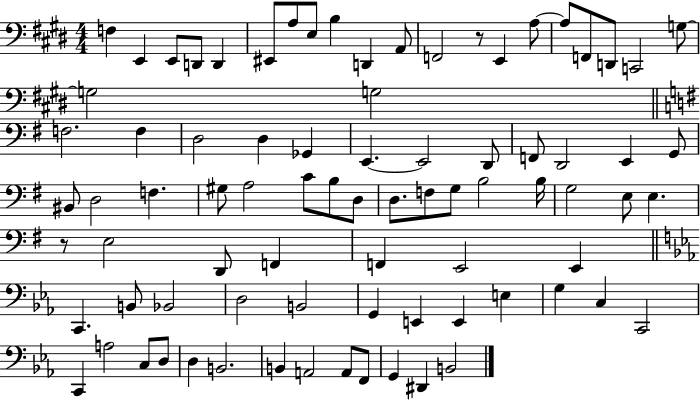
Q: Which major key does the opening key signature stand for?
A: E major